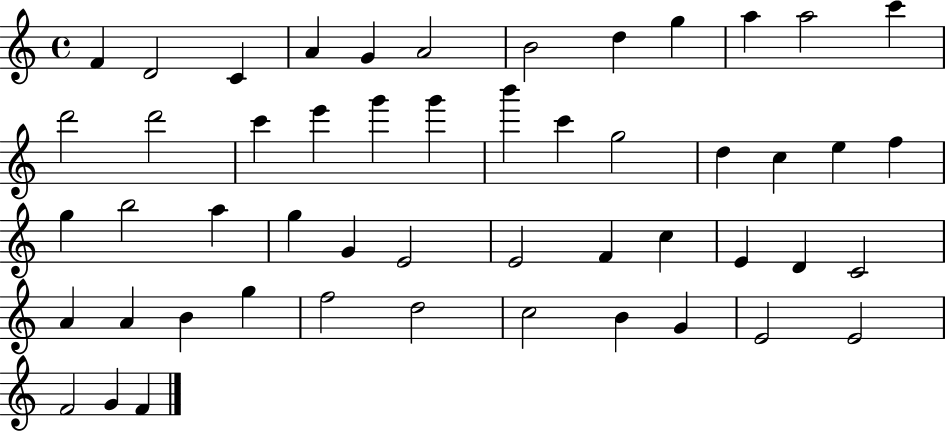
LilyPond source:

{
  \clef treble
  \time 4/4
  \defaultTimeSignature
  \key c \major
  f'4 d'2 c'4 | a'4 g'4 a'2 | b'2 d''4 g''4 | a''4 a''2 c'''4 | \break d'''2 d'''2 | c'''4 e'''4 g'''4 g'''4 | b'''4 c'''4 g''2 | d''4 c''4 e''4 f''4 | \break g''4 b''2 a''4 | g''4 g'4 e'2 | e'2 f'4 c''4 | e'4 d'4 c'2 | \break a'4 a'4 b'4 g''4 | f''2 d''2 | c''2 b'4 g'4 | e'2 e'2 | \break f'2 g'4 f'4 | \bar "|."
}